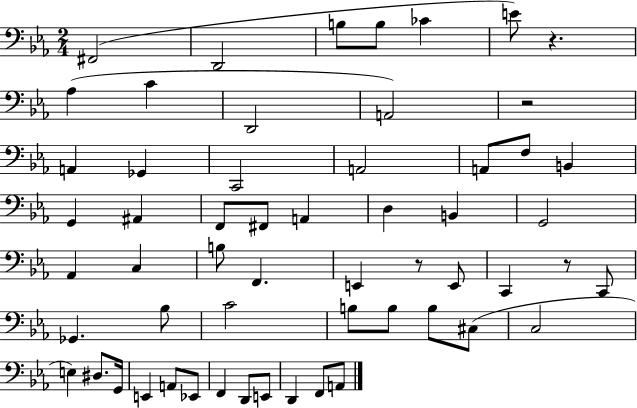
X:1
T:
M:2/4
L:1/8
K:Eb clef=bass
(^F,,4 | D,,4 | =B, =B, _C2 | =E) z3 |
(A,2 C2 | D,,4 | =A,,4) | z4 |
=A,,2 _G,,2 | C,,4 | =A,,4 | =A,, F, =B,,2 |
G,,2 ^A,,2 | F,, ^F,, =A,,2 | D,2 =B,,2 | G,,4 |
A,,2 C,2 | =B, F,,3 | =E,,2 z =E,, | C,,2 z C,, |
_G,,3 B, | C4 | =B, =B, =B, (^C, | C,4 |
=E,2) ^D,3/2 G,,/2 | =E,,2 =A,, _E,, | F,,2 D,, =E,, | D,,2 F,, =A,, |]